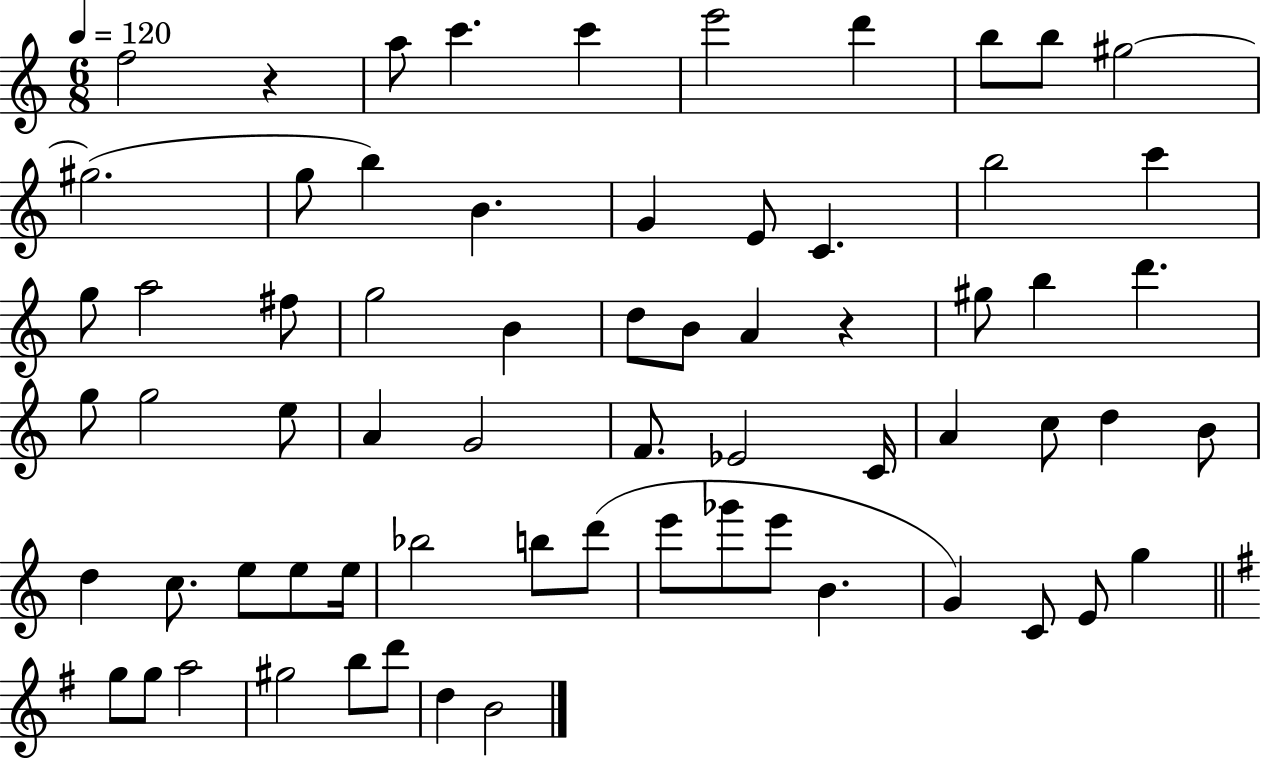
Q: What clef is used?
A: treble